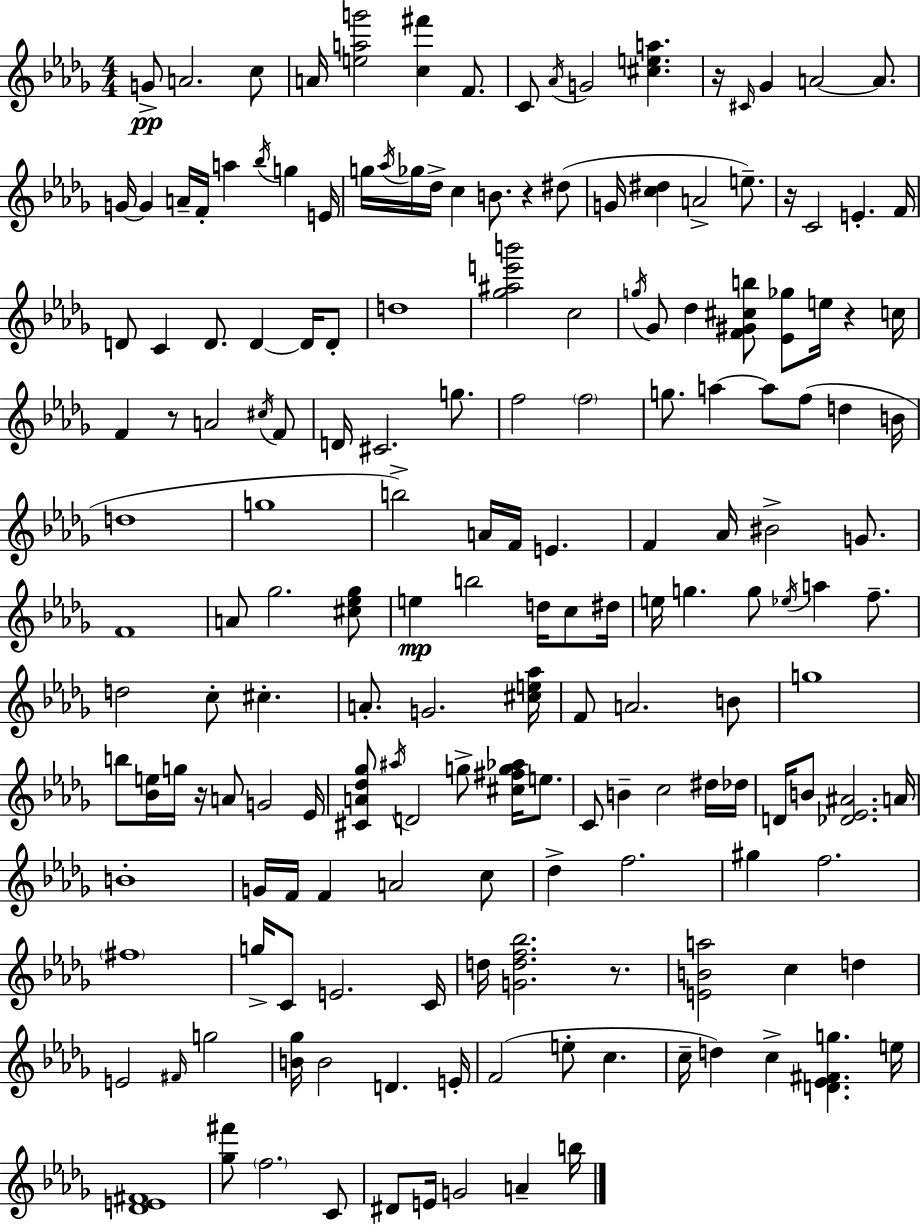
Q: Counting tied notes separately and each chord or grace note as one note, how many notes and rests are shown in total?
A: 175